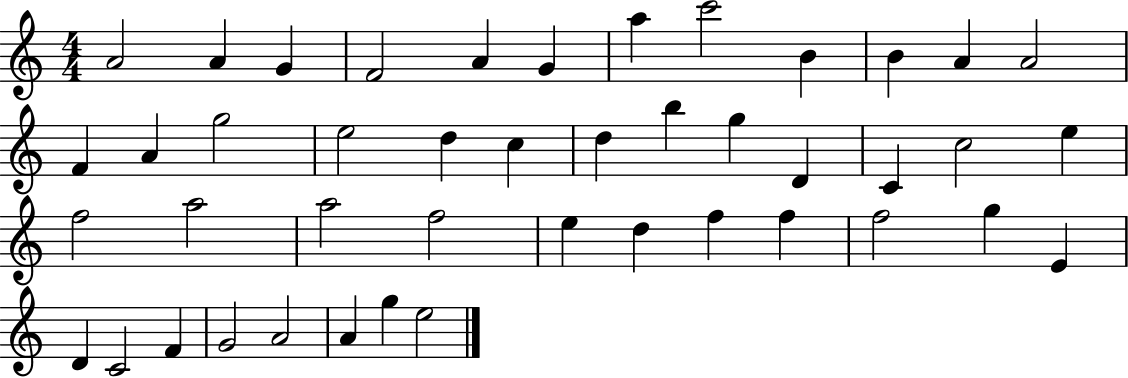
{
  \clef treble
  \numericTimeSignature
  \time 4/4
  \key c \major
  a'2 a'4 g'4 | f'2 a'4 g'4 | a''4 c'''2 b'4 | b'4 a'4 a'2 | \break f'4 a'4 g''2 | e''2 d''4 c''4 | d''4 b''4 g''4 d'4 | c'4 c''2 e''4 | \break f''2 a''2 | a''2 f''2 | e''4 d''4 f''4 f''4 | f''2 g''4 e'4 | \break d'4 c'2 f'4 | g'2 a'2 | a'4 g''4 e''2 | \bar "|."
}